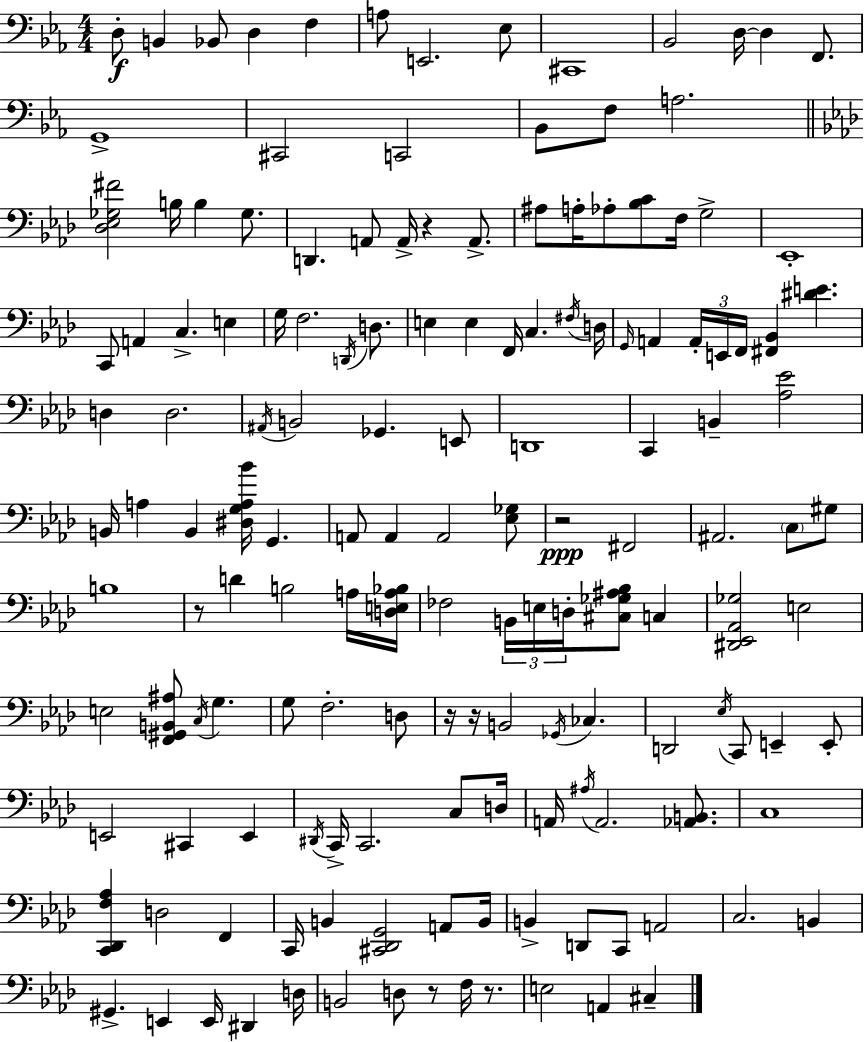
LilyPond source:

{
  \clef bass
  \numericTimeSignature
  \time 4/4
  \key c \minor
  d8-.\f b,4 bes,8 d4 f4 | a8 e,2. ees8 | cis,1 | bes,2 d16~ d4 f,8. | \break g,1-> | cis,2 c,2 | bes,8 f8 a2. | \bar "||" \break \key aes \major <des ees ges fis'>2 b16 b4 ges8. | d,4. a,8 a,16-> r4 a,8.-> | ais8 a16-. aes8-. <bes c'>8 f16 g2-> | ees,1-. | \break c,8 a,4 c4.-> e4 | g16 f2. \acciaccatura { d,16 } d8. | e4 e4 f,16 c4. \acciaccatura { fis16 } d16 | \grace { g,16 } a,4 \tuplet 3/2 { a,16-. e,16 f,16 } <fis, bes,>4 <dis' e'>4. | \break d4 d2. | \acciaccatura { ais,16 } b,2 ges,4. e,8 | d,1 | c,4 b,4-- <aes ees'>2 | \break b,16 a4 b,4 <dis g a bes'>16 g,4. | a,8 a,4 a,2 <ees ges>8 | r2\ppp fis,2 | ais,2. \parenthesize c8 gis8 | \break b1 | r8 d'4 b2 a16 <d e a bes>16 | fes2 \tuplet 3/2 { b,16 e16 d16-. } <cis ges ais bes>8 c4 | <dis, ees, aes, ges>2 e2 | \break e2 <f, gis, b, ais>8 \acciaccatura { c16 } g4. | g8 f2.-. d8 | r16 r16 b,2 \acciaccatura { ges,16 } ces4. | d,2 \acciaccatura { ees16 } c,8 e,4-- e,8-. | \break e,2 cis,4 e,4 | \acciaccatura { dis,16 } c,16-> c,2. c8 d16 | a,16 \acciaccatura { ais16 } a,2. <aes, b,>8. | c1 | \break <c, des, f aes>4 d2 f,4 | c,16 b,4 <cis, des, g,>2 a,8 b,16 | b,4-> d,8 c,8 a,2 | c2. b,4 | \break gis,4.-> e,4 e,16 dis,4 d16 | b,2 d8 r8 f16 r8. | e2 a,4 cis4-- | \bar "|."
}